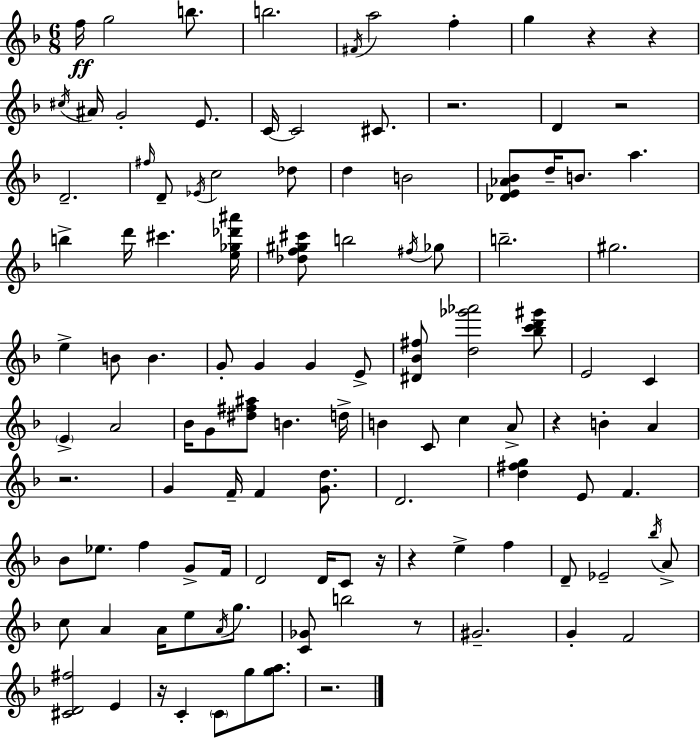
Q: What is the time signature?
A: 6/8